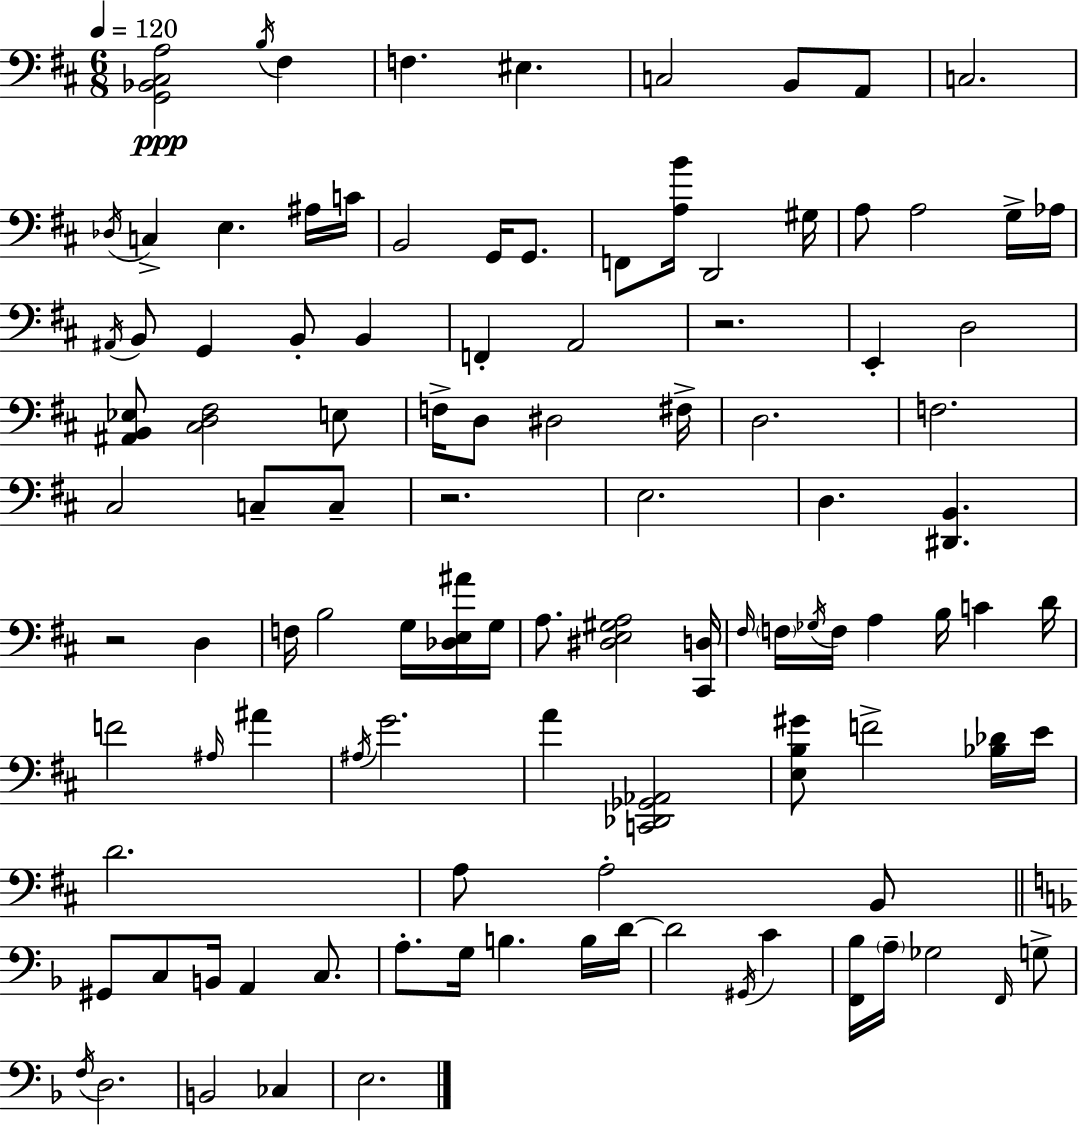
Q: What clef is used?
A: bass